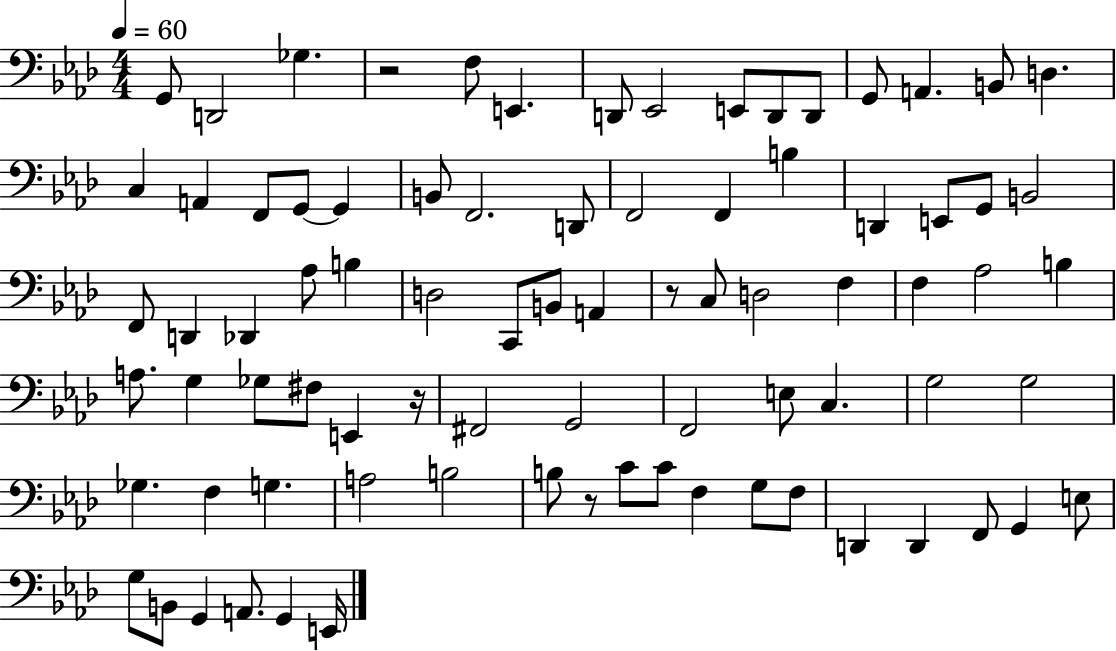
{
  \clef bass
  \numericTimeSignature
  \time 4/4
  \key aes \major
  \tempo 4 = 60
  g,8 d,2 ges4. | r2 f8 e,4. | d,8 ees,2 e,8 d,8 d,8 | g,8 a,4. b,8 d4. | \break c4 a,4 f,8 g,8~ g,4 | b,8 f,2. d,8 | f,2 f,4 b4 | d,4 e,8 g,8 b,2 | \break f,8 d,4 des,4 aes8 b4 | d2 c,8 b,8 a,4 | r8 c8 d2 f4 | f4 aes2 b4 | \break a8. g4 ges8 fis8 e,4 r16 | fis,2 g,2 | f,2 e8 c4. | g2 g2 | \break ges4. f4 g4. | a2 b2 | b8 r8 c'8 c'8 f4 g8 f8 | d,4 d,4 f,8 g,4 e8 | \break g8 b,8 g,4 a,8. g,4 e,16 | \bar "|."
}